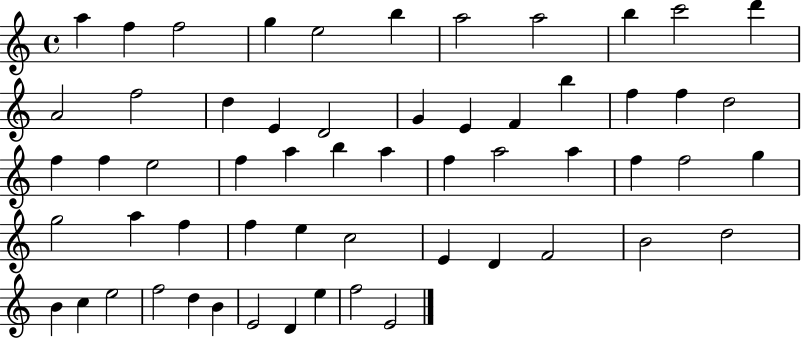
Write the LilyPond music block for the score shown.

{
  \clef treble
  \time 4/4
  \defaultTimeSignature
  \key c \major
  a''4 f''4 f''2 | g''4 e''2 b''4 | a''2 a''2 | b''4 c'''2 d'''4 | \break a'2 f''2 | d''4 e'4 d'2 | g'4 e'4 f'4 b''4 | f''4 f''4 d''2 | \break f''4 f''4 e''2 | f''4 a''4 b''4 a''4 | f''4 a''2 a''4 | f''4 f''2 g''4 | \break g''2 a''4 f''4 | f''4 e''4 c''2 | e'4 d'4 f'2 | b'2 d''2 | \break b'4 c''4 e''2 | f''2 d''4 b'4 | e'2 d'4 e''4 | f''2 e'2 | \break \bar "|."
}